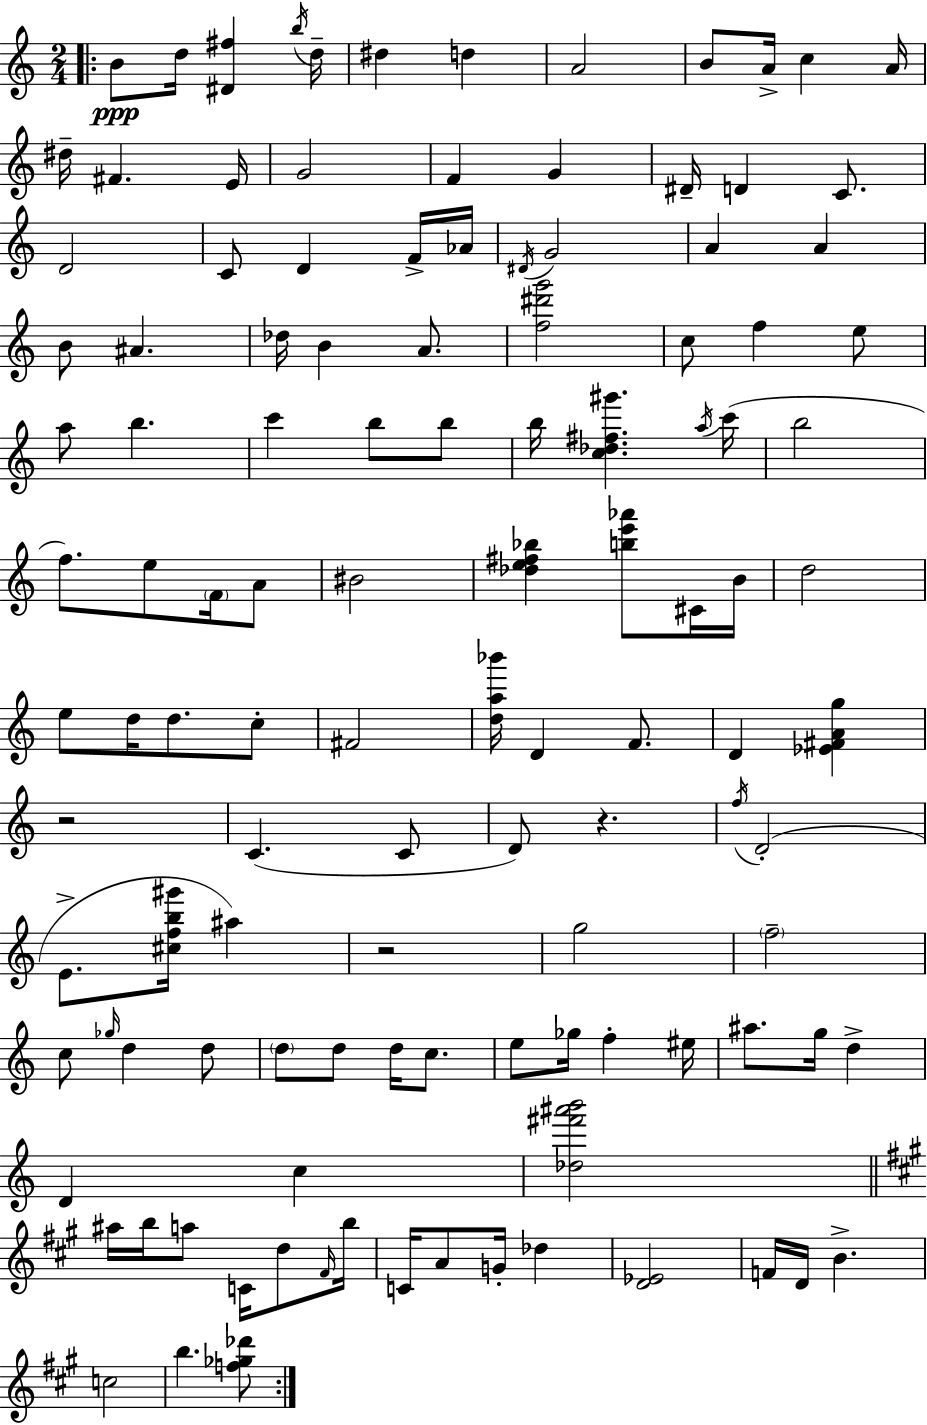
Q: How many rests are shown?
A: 3